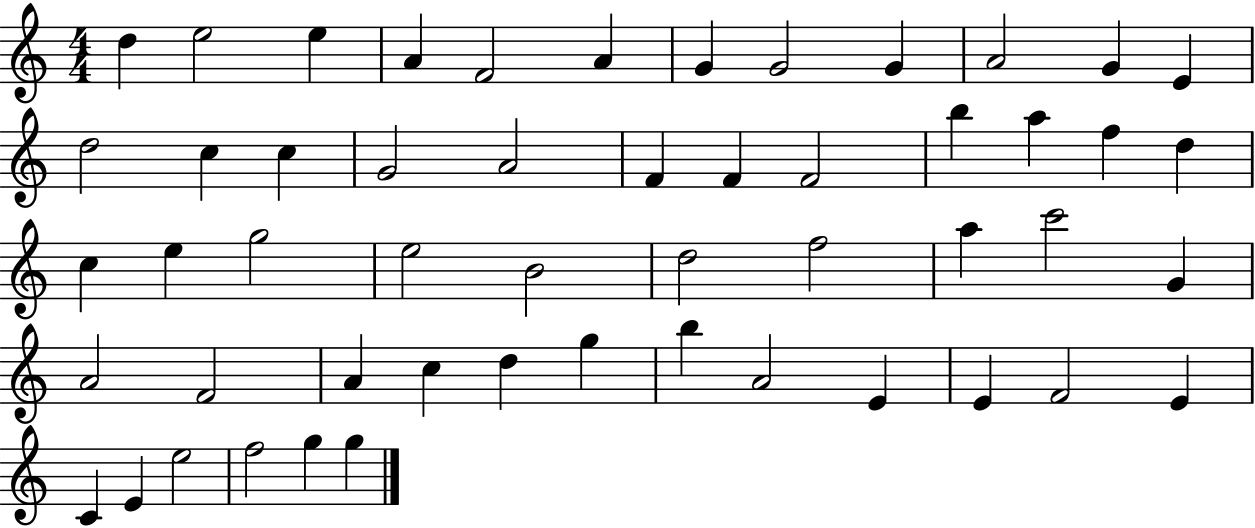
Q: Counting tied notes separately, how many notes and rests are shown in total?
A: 52